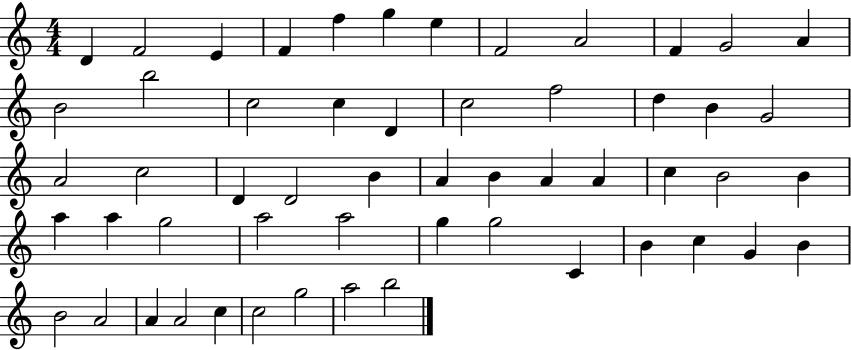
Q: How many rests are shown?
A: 0